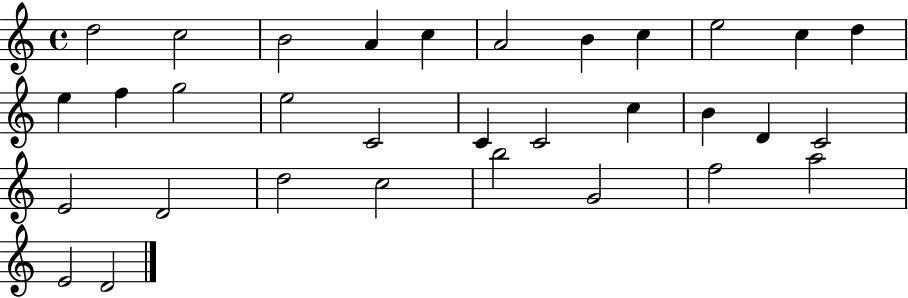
D5/h C5/h B4/h A4/q C5/q A4/h B4/q C5/q E5/h C5/q D5/q E5/q F5/q G5/h E5/h C4/h C4/q C4/h C5/q B4/q D4/q C4/h E4/h D4/h D5/h C5/h B5/h G4/h F5/h A5/h E4/h D4/h